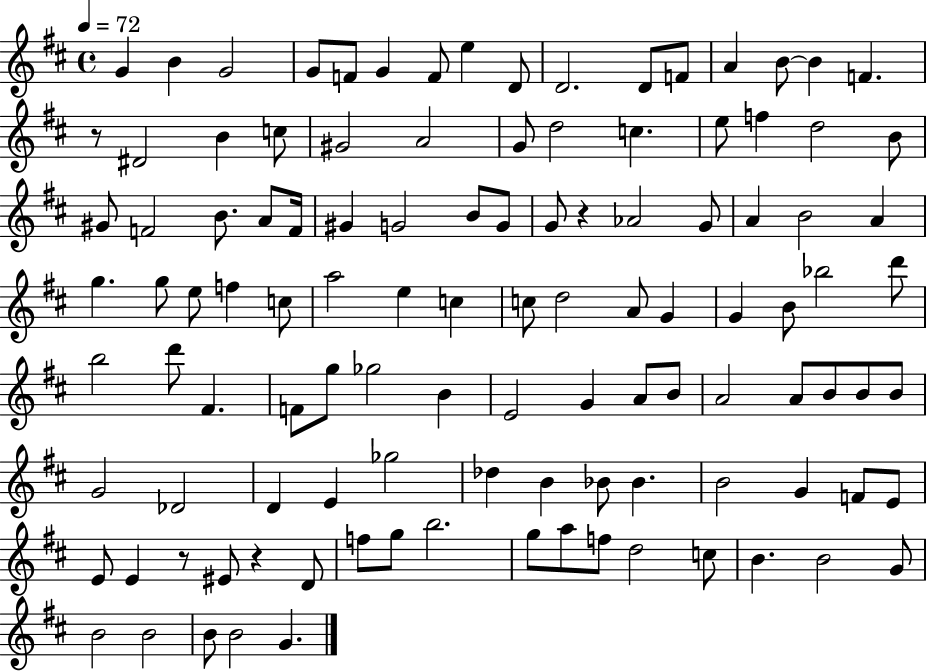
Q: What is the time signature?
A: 4/4